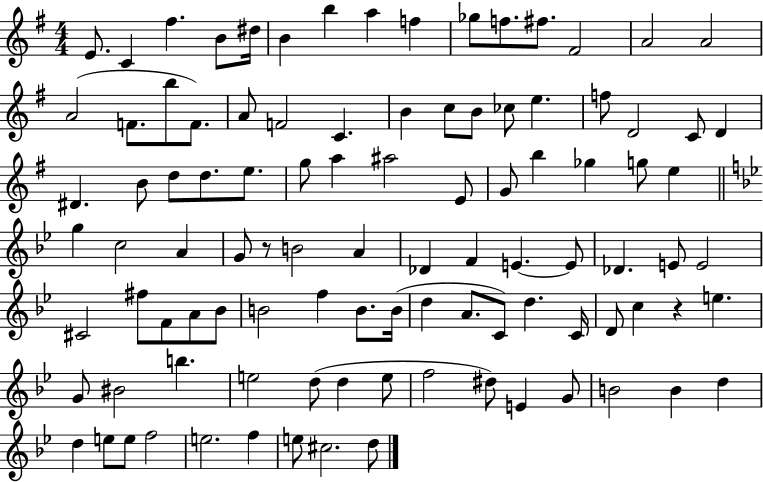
X:1
T:
M:4/4
L:1/8
K:G
E3/2 C2 f3 B ^d/2 | B2 b2 a2 =f2 | _g =f3/2 ^f3/2 ^F4 | A4 A4 |
(A4 =F3/2 b =F3/2) | A =F4 C3 | B2 c B _c e3 | =f D4 C D2 |
^D3 B =d =d3/2 e3/2 | g a2 ^a4 E | G b2 _g2 =g e2 ||
K:Gm
g2 c4 A2 | G z =B4 A2 | _D2 F2 =E3- =E | _D3 =E =E4 |
^C4 ^f =F A B | =B4 f2 =B3/2 (=B/2 | d2 A3/2 C) d3 C/2 | D c2 z2 =e3 |
G ^B4 =b3 | =e4 (d d2 =e | f4 ^d) =E2 G | =B4 =B2 d2 |
d2 =e =e f4 | =e6 f2 | =e ^c6 d |]